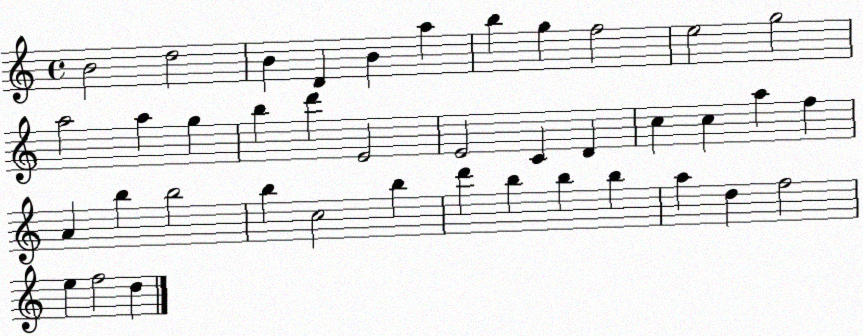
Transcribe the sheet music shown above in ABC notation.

X:1
T:
M:C
L:1/8
K:C
B4 d4 | B2 D2 B2 a2 | b2 g2 f4 | e4 g4 |
a4 a2 g2 | b2 d'2 E4 | E4 C2 D2 | c2 c2 a2 f2 |
A2 b2 b4 | b2 c4 b2 | d'2 b2 b2 b2 | a2 d2 f4 |
e2 f4 d2 |]